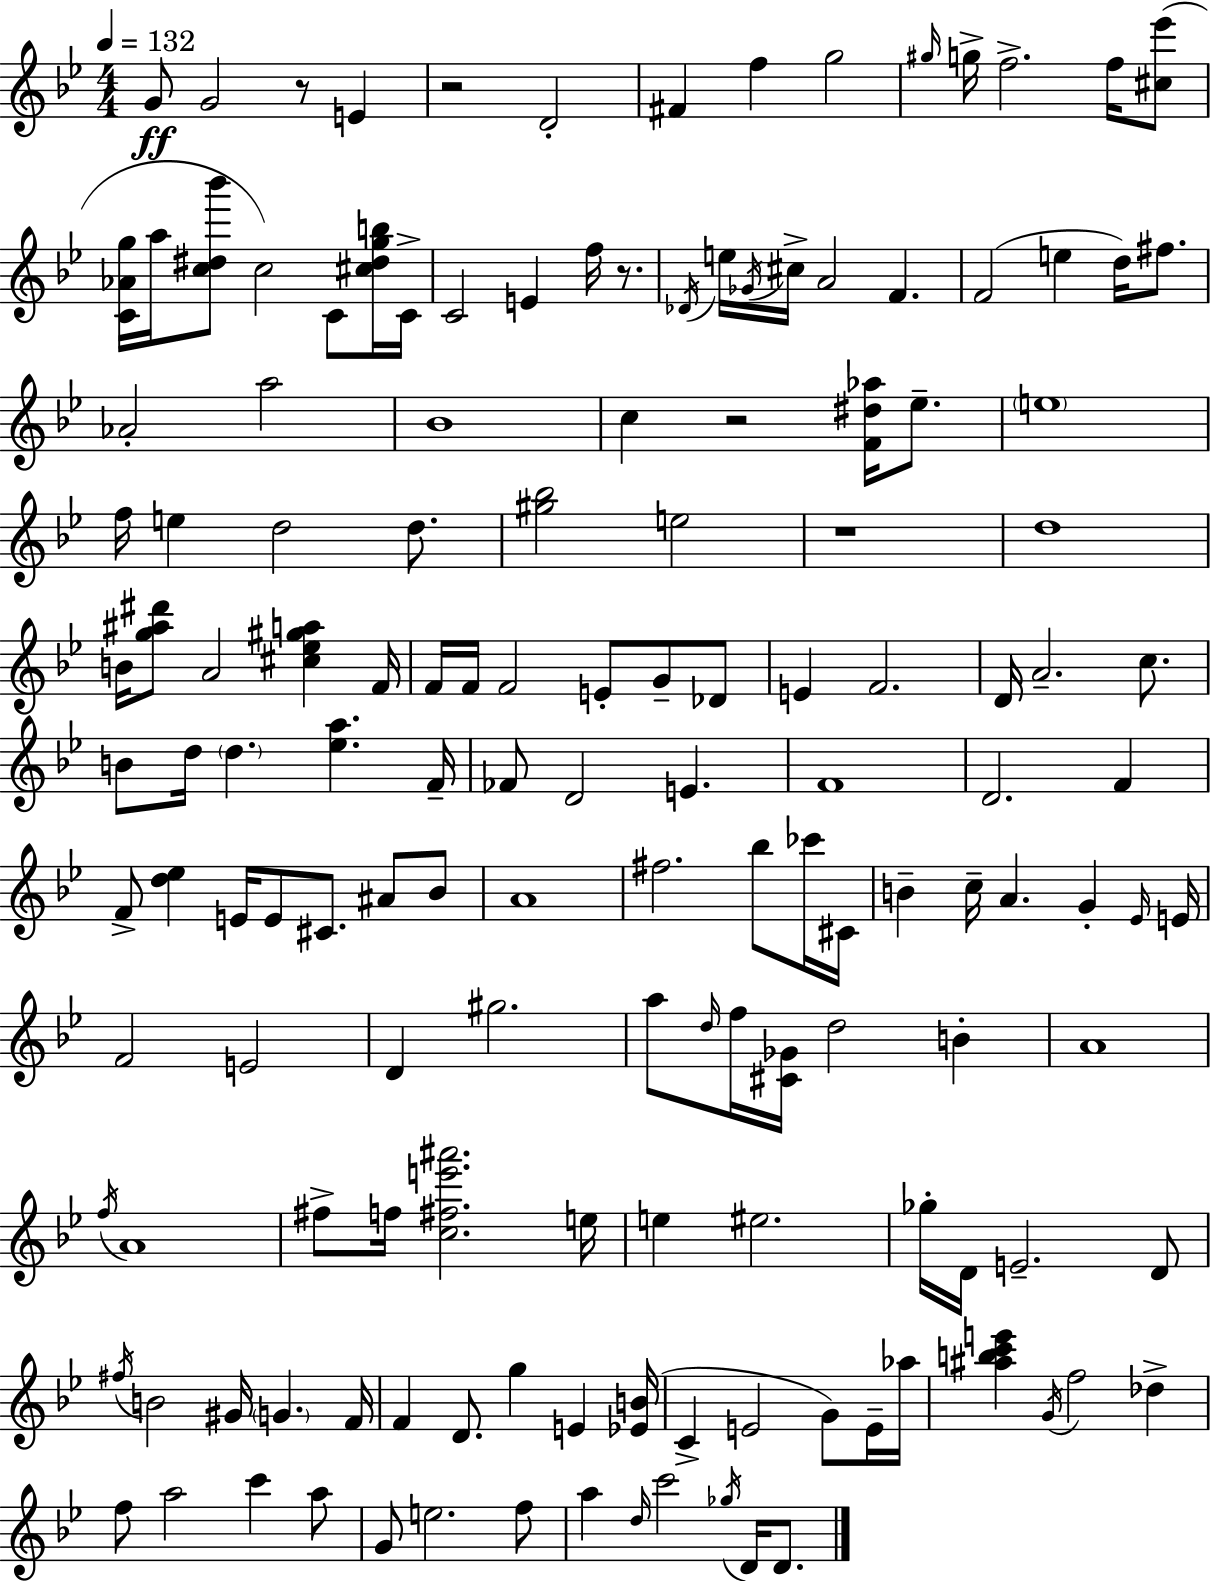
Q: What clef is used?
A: treble